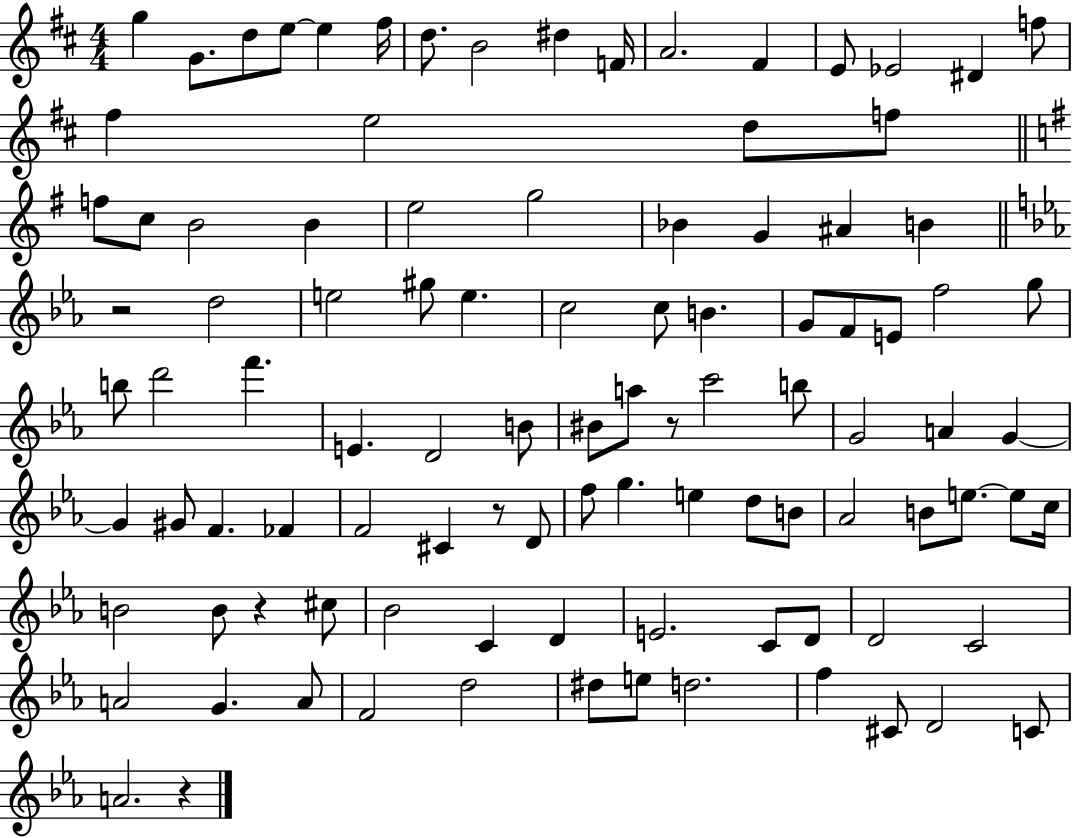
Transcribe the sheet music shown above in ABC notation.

X:1
T:
M:4/4
L:1/8
K:D
g2 G3/2 d e- e2 f/2 | d3/2 B4 ^d2 =F/2 | A6 F2 | E _E4 ^D2 =f |
f2 e4 d =f ||
K:Em
=f c B4 B2 | e4 g4 | _B2 G2 ^A2 =B2 ||
K:Cm
z4 d4 | =e4 ^g =e3 | c4 c =B3 | G F =E f4 g |
=b d'4 f'3 | =E3 D4 =B | ^B =a z c'4 =b | G4 =A2 G2- |
G2 ^G F3 _F2 | F4 ^C2 z D | f g3 =e2 d =B | A4 =B =e3/2- =e c/2 |
=B4 =B z2 ^c | B4 C2 D2 | =E6 C D | D4 C4 |
=A4 G3 =A | F4 d4 | ^d =e =d6 | f2 ^C D4 =C |
=A6 z2 |]